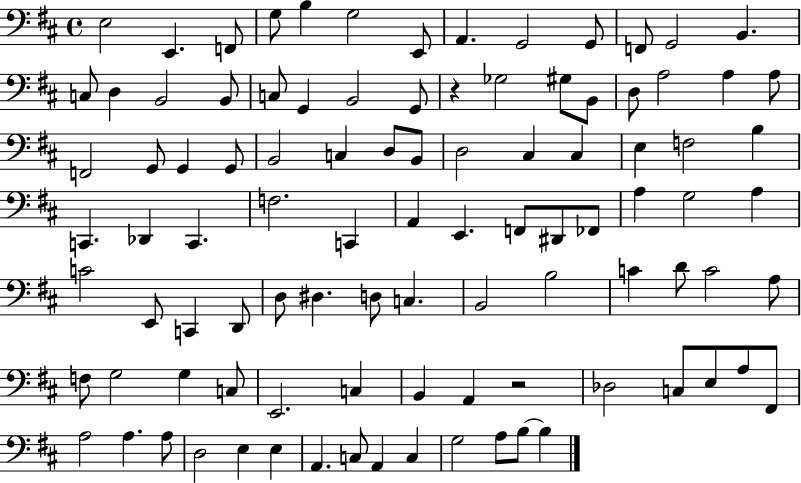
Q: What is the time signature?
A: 4/4